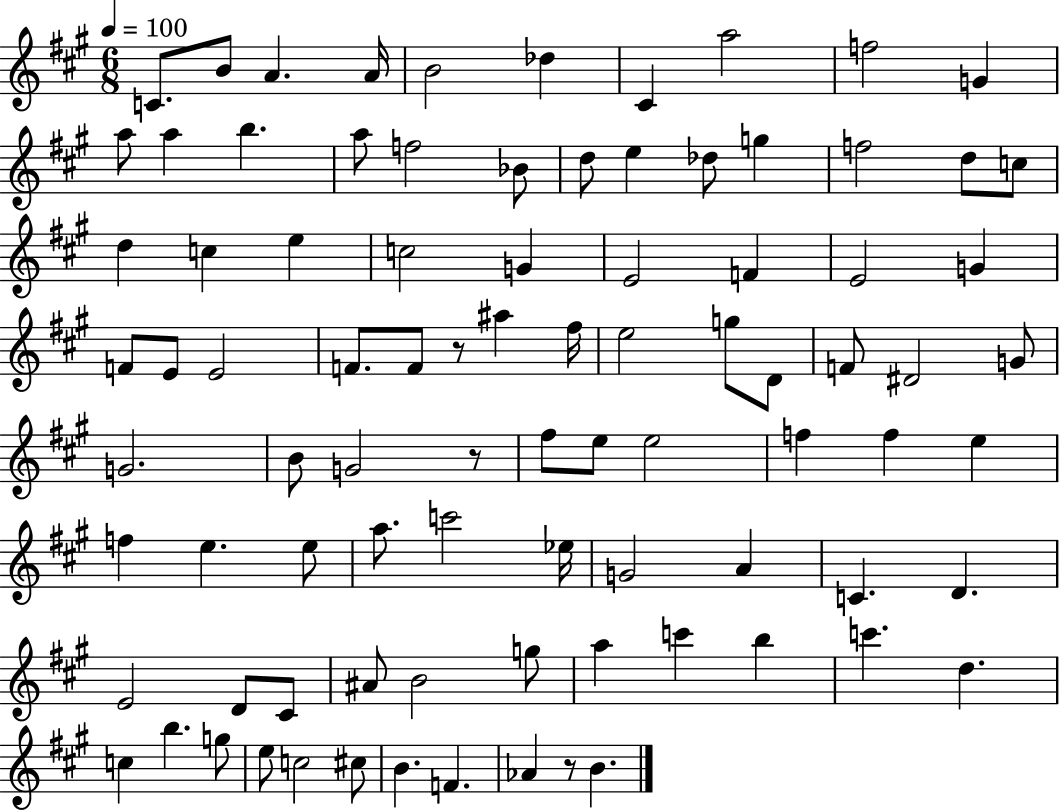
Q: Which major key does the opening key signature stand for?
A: A major